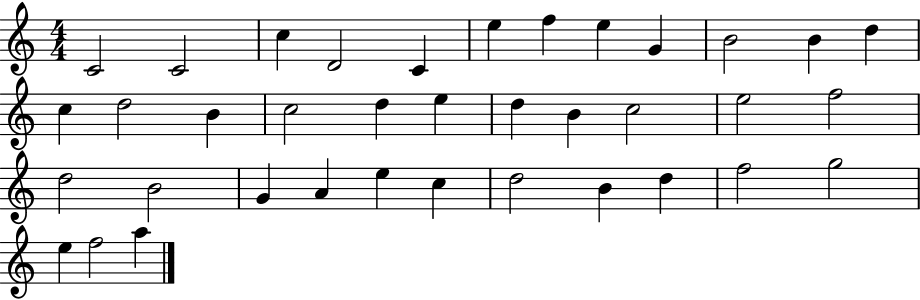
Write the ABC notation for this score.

X:1
T:
M:4/4
L:1/8
K:C
C4 C4 | c2 D4 C2 | e2 f2 e2 G2 | B4 B2 d2 |
c2 d4 B2 | c4 d2 e2 | d2 B2 c4 | e4 f4 |
d4 B4 | G2 A2 e2 c2 | d4 B2 d2 | f4 g4 |
e2 f4 a2 |]